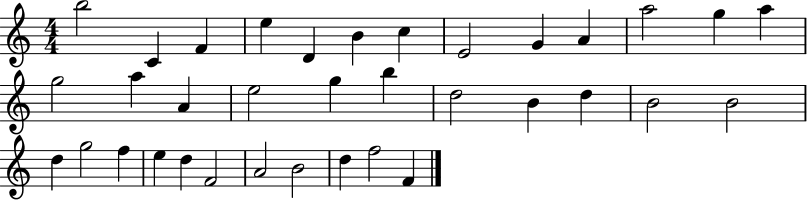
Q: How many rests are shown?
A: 0